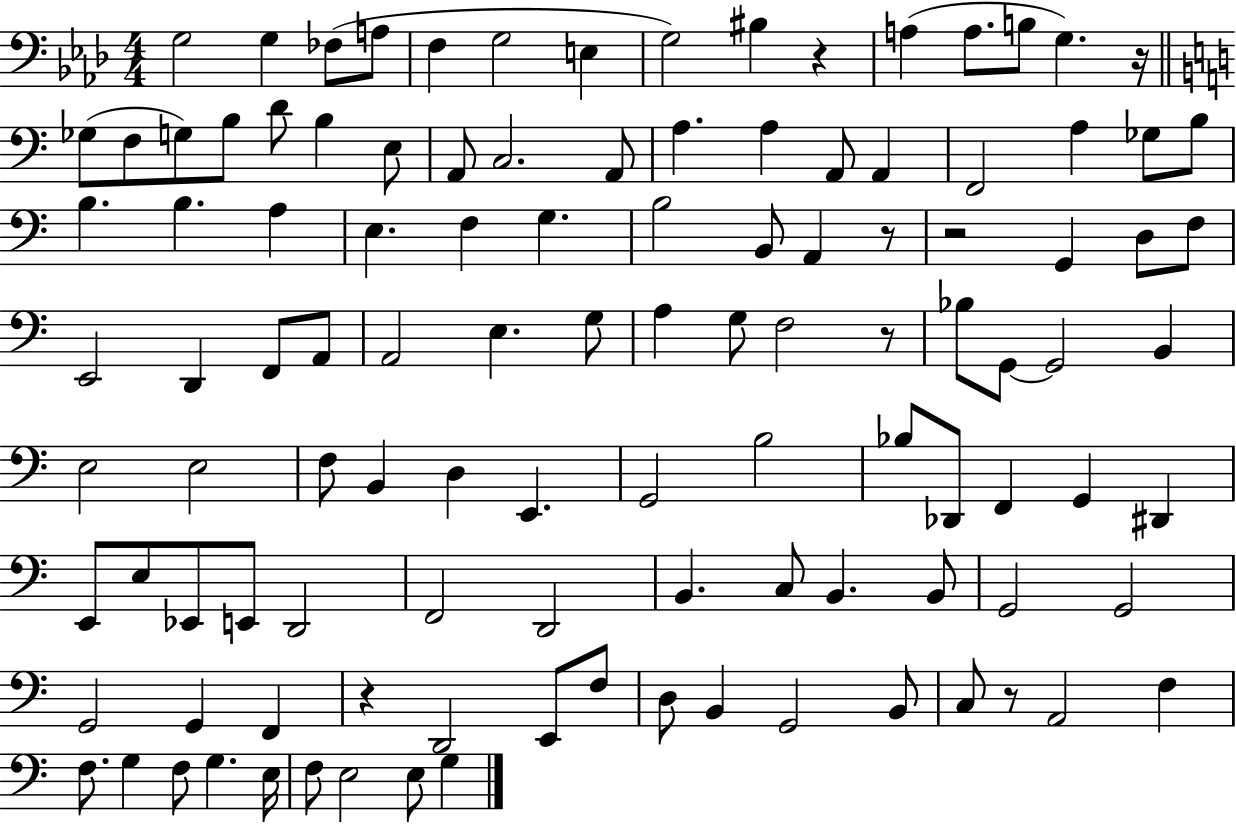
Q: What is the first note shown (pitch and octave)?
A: G3